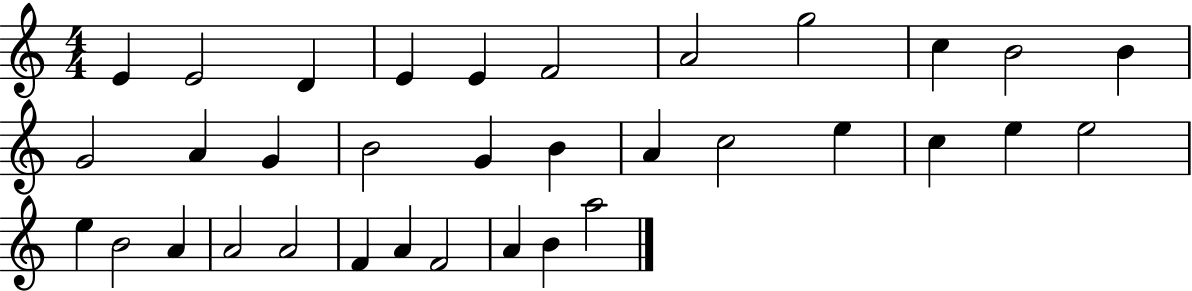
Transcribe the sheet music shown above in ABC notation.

X:1
T:
M:4/4
L:1/8
K:C
E2 E4 D2 | E2 E2 F4 | A4 g4 | c2 B4 B2 |
G4 A2 G2 | B4 G2 B2 | A2 c4 e2 | c2 e2 e4 |
e2 B4 A2 | A4 A4 | F2 A2 F4 | A2 B2 a4 |]